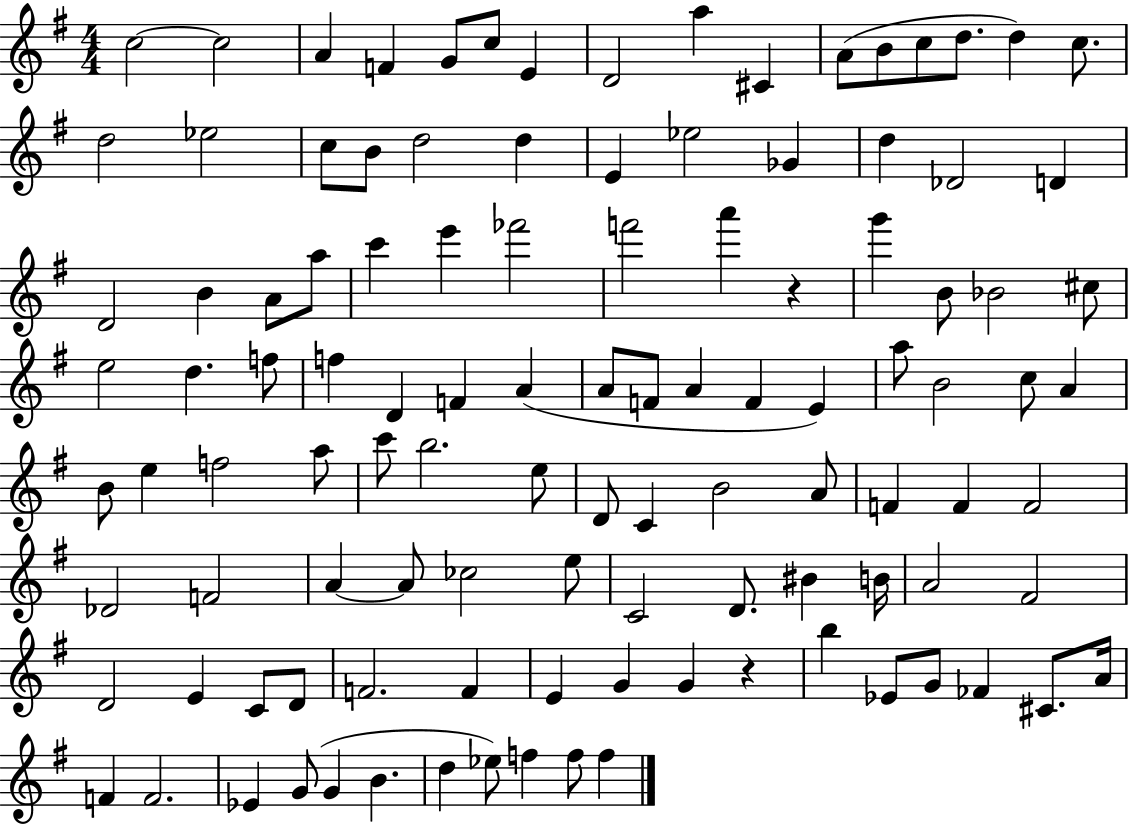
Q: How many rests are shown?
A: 2